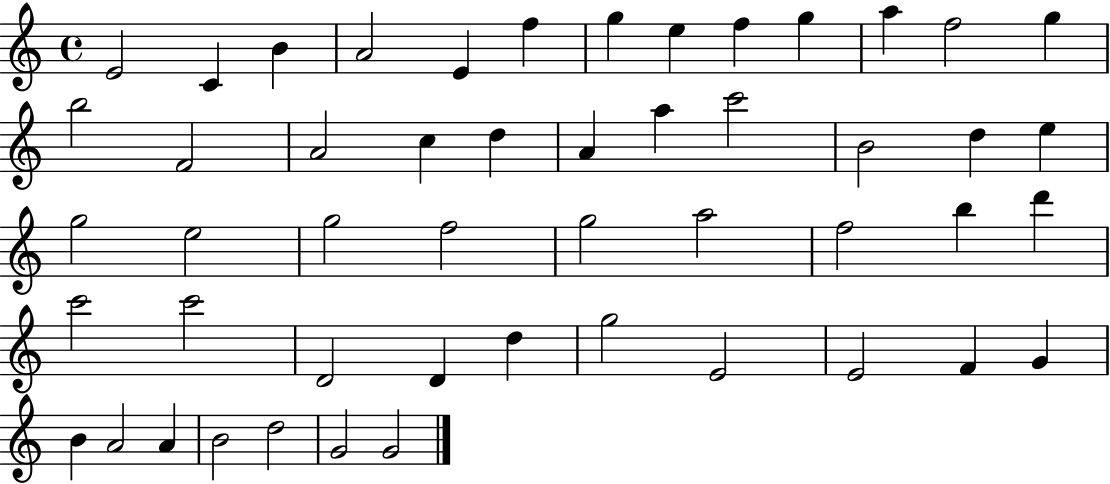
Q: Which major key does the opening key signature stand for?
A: C major